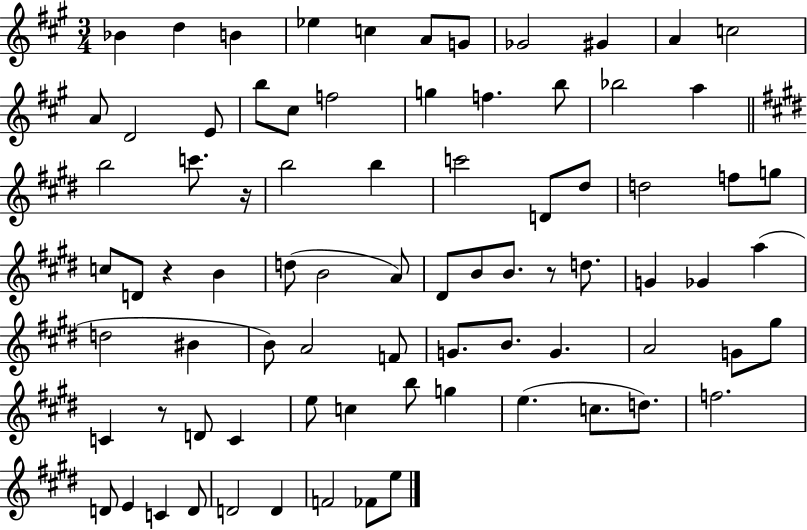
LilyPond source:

{
  \clef treble
  \numericTimeSignature
  \time 3/4
  \key a \major
  bes'4 d''4 b'4 | ees''4 c''4 a'8 g'8 | ges'2 gis'4 | a'4 c''2 | \break a'8 d'2 e'8 | b''8 cis''8 f''2 | g''4 f''4. b''8 | bes''2 a''4 | \break \bar "||" \break \key e \major b''2 c'''8. r16 | b''2 b''4 | c'''2 d'8 dis''8 | d''2 f''8 g''8 | \break c''8 d'8 r4 b'4 | d''8( b'2 a'8) | dis'8 b'8 b'8. r8 d''8. | g'4 ges'4 a''4( | \break d''2 bis'4 | b'8) a'2 f'8 | g'8. b'8. g'4. | a'2 g'8 gis''8 | \break c'4 r8 d'8 c'4 | e''8 c''4 b''8 g''4 | e''4.( c''8. d''8.) | f''2. | \break d'8 e'4 c'4 d'8 | d'2 d'4 | f'2 fes'8 e''8 | \bar "|."
}